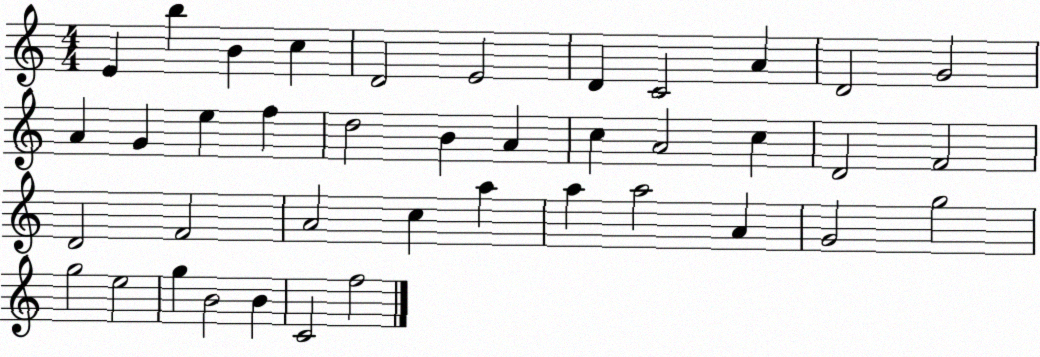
X:1
T:
M:4/4
L:1/8
K:C
E2 b2 B2 c2 | D4 E4 | D2 C4 A2 | D4 G4 |
A2 G2 e2 f2 | d4 B2 A2 | c2 A4 c2 | D4 F4 |
D4 F4 | A4 c2 a2 | a2 a4 A2 | G4 g4 |
g4 e4 | g2 B4 B2 | C4 f4 |]